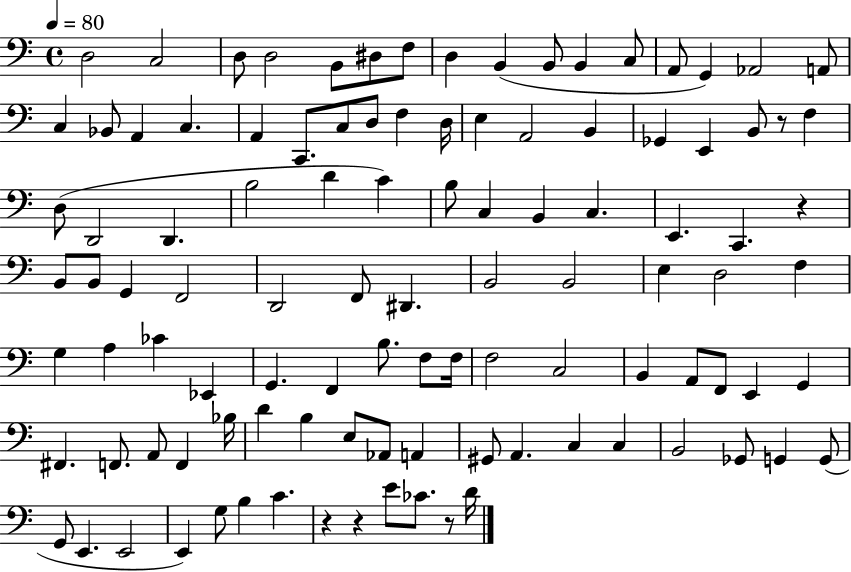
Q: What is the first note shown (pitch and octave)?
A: D3